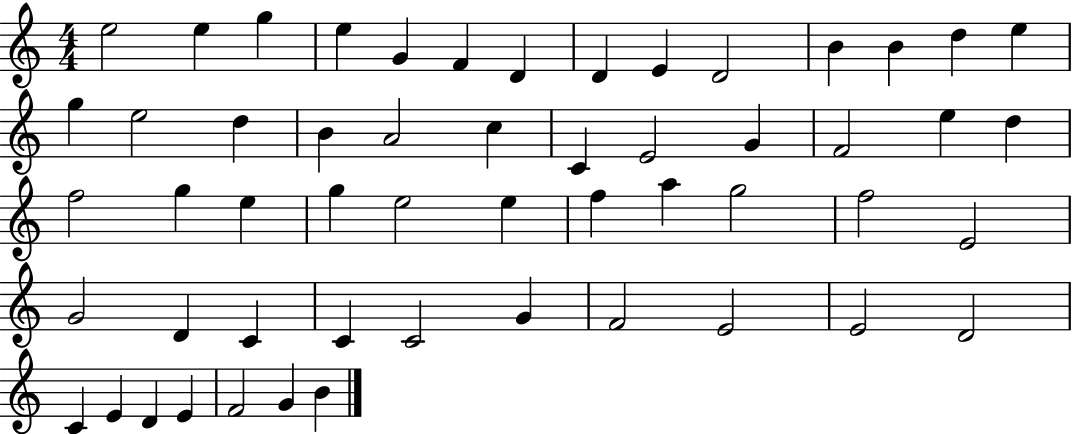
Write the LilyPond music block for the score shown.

{
  \clef treble
  \numericTimeSignature
  \time 4/4
  \key c \major
  e''2 e''4 g''4 | e''4 g'4 f'4 d'4 | d'4 e'4 d'2 | b'4 b'4 d''4 e''4 | \break g''4 e''2 d''4 | b'4 a'2 c''4 | c'4 e'2 g'4 | f'2 e''4 d''4 | \break f''2 g''4 e''4 | g''4 e''2 e''4 | f''4 a''4 g''2 | f''2 e'2 | \break g'2 d'4 c'4 | c'4 c'2 g'4 | f'2 e'2 | e'2 d'2 | \break c'4 e'4 d'4 e'4 | f'2 g'4 b'4 | \bar "|."
}